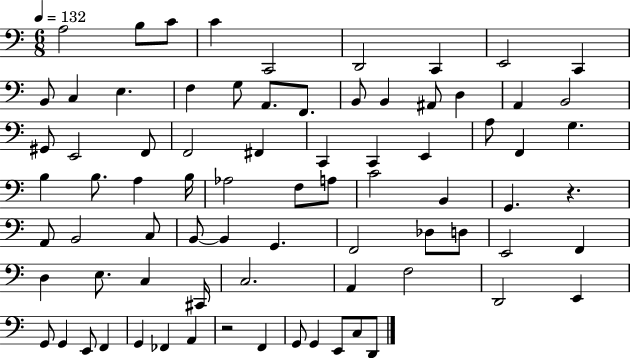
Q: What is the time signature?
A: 6/8